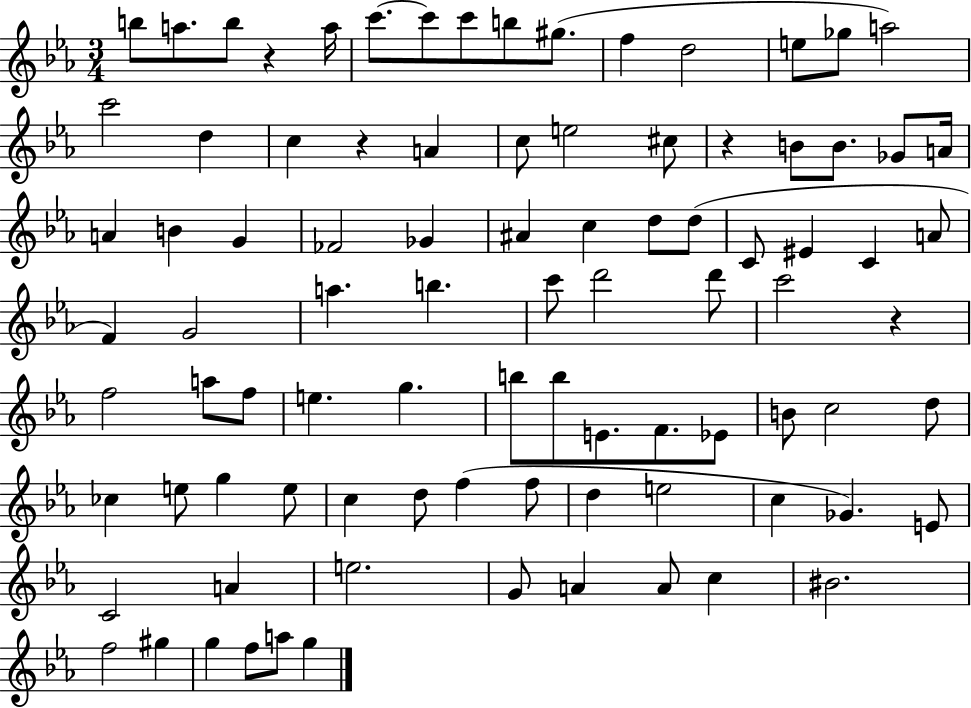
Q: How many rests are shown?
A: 4